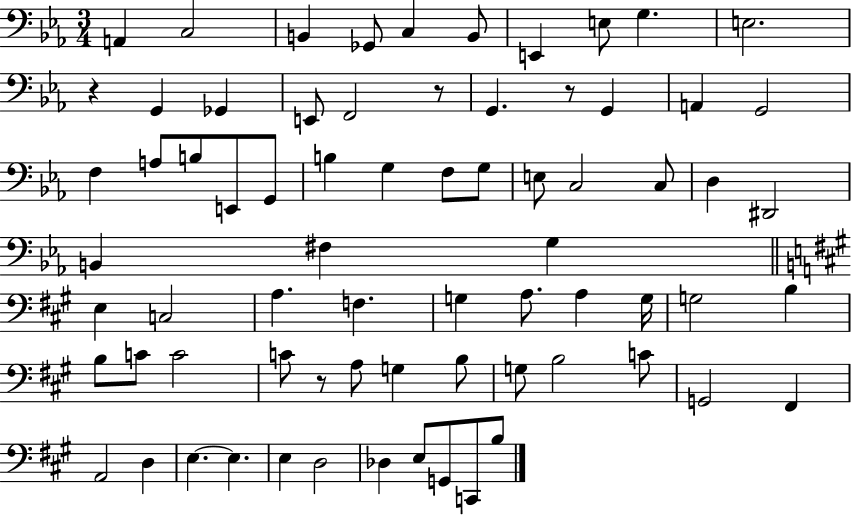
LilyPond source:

{
  \clef bass
  \numericTimeSignature
  \time 3/4
  \key ees \major
  a,4 c2 | b,4 ges,8 c4 b,8 | e,4 e8 g4. | e2. | \break r4 g,4 ges,4 | e,8 f,2 r8 | g,4. r8 g,4 | a,4 g,2 | \break f4 a8 b8 e,8 g,8 | b4 g4 f8 g8 | e8 c2 c8 | d4 dis,2 | \break b,4 fis4 g4 | \bar "||" \break \key a \major e4 c2 | a4. f4. | g4 a8. a4 g16 | g2 b4 | \break b8 c'8 c'2 | c'8 r8 a8 g4 b8 | g8 b2 c'8 | g,2 fis,4 | \break a,2 d4 | e4.~ e4. | e4 d2 | des4 e8 g,8 c,8 b8 | \break \bar "|."
}